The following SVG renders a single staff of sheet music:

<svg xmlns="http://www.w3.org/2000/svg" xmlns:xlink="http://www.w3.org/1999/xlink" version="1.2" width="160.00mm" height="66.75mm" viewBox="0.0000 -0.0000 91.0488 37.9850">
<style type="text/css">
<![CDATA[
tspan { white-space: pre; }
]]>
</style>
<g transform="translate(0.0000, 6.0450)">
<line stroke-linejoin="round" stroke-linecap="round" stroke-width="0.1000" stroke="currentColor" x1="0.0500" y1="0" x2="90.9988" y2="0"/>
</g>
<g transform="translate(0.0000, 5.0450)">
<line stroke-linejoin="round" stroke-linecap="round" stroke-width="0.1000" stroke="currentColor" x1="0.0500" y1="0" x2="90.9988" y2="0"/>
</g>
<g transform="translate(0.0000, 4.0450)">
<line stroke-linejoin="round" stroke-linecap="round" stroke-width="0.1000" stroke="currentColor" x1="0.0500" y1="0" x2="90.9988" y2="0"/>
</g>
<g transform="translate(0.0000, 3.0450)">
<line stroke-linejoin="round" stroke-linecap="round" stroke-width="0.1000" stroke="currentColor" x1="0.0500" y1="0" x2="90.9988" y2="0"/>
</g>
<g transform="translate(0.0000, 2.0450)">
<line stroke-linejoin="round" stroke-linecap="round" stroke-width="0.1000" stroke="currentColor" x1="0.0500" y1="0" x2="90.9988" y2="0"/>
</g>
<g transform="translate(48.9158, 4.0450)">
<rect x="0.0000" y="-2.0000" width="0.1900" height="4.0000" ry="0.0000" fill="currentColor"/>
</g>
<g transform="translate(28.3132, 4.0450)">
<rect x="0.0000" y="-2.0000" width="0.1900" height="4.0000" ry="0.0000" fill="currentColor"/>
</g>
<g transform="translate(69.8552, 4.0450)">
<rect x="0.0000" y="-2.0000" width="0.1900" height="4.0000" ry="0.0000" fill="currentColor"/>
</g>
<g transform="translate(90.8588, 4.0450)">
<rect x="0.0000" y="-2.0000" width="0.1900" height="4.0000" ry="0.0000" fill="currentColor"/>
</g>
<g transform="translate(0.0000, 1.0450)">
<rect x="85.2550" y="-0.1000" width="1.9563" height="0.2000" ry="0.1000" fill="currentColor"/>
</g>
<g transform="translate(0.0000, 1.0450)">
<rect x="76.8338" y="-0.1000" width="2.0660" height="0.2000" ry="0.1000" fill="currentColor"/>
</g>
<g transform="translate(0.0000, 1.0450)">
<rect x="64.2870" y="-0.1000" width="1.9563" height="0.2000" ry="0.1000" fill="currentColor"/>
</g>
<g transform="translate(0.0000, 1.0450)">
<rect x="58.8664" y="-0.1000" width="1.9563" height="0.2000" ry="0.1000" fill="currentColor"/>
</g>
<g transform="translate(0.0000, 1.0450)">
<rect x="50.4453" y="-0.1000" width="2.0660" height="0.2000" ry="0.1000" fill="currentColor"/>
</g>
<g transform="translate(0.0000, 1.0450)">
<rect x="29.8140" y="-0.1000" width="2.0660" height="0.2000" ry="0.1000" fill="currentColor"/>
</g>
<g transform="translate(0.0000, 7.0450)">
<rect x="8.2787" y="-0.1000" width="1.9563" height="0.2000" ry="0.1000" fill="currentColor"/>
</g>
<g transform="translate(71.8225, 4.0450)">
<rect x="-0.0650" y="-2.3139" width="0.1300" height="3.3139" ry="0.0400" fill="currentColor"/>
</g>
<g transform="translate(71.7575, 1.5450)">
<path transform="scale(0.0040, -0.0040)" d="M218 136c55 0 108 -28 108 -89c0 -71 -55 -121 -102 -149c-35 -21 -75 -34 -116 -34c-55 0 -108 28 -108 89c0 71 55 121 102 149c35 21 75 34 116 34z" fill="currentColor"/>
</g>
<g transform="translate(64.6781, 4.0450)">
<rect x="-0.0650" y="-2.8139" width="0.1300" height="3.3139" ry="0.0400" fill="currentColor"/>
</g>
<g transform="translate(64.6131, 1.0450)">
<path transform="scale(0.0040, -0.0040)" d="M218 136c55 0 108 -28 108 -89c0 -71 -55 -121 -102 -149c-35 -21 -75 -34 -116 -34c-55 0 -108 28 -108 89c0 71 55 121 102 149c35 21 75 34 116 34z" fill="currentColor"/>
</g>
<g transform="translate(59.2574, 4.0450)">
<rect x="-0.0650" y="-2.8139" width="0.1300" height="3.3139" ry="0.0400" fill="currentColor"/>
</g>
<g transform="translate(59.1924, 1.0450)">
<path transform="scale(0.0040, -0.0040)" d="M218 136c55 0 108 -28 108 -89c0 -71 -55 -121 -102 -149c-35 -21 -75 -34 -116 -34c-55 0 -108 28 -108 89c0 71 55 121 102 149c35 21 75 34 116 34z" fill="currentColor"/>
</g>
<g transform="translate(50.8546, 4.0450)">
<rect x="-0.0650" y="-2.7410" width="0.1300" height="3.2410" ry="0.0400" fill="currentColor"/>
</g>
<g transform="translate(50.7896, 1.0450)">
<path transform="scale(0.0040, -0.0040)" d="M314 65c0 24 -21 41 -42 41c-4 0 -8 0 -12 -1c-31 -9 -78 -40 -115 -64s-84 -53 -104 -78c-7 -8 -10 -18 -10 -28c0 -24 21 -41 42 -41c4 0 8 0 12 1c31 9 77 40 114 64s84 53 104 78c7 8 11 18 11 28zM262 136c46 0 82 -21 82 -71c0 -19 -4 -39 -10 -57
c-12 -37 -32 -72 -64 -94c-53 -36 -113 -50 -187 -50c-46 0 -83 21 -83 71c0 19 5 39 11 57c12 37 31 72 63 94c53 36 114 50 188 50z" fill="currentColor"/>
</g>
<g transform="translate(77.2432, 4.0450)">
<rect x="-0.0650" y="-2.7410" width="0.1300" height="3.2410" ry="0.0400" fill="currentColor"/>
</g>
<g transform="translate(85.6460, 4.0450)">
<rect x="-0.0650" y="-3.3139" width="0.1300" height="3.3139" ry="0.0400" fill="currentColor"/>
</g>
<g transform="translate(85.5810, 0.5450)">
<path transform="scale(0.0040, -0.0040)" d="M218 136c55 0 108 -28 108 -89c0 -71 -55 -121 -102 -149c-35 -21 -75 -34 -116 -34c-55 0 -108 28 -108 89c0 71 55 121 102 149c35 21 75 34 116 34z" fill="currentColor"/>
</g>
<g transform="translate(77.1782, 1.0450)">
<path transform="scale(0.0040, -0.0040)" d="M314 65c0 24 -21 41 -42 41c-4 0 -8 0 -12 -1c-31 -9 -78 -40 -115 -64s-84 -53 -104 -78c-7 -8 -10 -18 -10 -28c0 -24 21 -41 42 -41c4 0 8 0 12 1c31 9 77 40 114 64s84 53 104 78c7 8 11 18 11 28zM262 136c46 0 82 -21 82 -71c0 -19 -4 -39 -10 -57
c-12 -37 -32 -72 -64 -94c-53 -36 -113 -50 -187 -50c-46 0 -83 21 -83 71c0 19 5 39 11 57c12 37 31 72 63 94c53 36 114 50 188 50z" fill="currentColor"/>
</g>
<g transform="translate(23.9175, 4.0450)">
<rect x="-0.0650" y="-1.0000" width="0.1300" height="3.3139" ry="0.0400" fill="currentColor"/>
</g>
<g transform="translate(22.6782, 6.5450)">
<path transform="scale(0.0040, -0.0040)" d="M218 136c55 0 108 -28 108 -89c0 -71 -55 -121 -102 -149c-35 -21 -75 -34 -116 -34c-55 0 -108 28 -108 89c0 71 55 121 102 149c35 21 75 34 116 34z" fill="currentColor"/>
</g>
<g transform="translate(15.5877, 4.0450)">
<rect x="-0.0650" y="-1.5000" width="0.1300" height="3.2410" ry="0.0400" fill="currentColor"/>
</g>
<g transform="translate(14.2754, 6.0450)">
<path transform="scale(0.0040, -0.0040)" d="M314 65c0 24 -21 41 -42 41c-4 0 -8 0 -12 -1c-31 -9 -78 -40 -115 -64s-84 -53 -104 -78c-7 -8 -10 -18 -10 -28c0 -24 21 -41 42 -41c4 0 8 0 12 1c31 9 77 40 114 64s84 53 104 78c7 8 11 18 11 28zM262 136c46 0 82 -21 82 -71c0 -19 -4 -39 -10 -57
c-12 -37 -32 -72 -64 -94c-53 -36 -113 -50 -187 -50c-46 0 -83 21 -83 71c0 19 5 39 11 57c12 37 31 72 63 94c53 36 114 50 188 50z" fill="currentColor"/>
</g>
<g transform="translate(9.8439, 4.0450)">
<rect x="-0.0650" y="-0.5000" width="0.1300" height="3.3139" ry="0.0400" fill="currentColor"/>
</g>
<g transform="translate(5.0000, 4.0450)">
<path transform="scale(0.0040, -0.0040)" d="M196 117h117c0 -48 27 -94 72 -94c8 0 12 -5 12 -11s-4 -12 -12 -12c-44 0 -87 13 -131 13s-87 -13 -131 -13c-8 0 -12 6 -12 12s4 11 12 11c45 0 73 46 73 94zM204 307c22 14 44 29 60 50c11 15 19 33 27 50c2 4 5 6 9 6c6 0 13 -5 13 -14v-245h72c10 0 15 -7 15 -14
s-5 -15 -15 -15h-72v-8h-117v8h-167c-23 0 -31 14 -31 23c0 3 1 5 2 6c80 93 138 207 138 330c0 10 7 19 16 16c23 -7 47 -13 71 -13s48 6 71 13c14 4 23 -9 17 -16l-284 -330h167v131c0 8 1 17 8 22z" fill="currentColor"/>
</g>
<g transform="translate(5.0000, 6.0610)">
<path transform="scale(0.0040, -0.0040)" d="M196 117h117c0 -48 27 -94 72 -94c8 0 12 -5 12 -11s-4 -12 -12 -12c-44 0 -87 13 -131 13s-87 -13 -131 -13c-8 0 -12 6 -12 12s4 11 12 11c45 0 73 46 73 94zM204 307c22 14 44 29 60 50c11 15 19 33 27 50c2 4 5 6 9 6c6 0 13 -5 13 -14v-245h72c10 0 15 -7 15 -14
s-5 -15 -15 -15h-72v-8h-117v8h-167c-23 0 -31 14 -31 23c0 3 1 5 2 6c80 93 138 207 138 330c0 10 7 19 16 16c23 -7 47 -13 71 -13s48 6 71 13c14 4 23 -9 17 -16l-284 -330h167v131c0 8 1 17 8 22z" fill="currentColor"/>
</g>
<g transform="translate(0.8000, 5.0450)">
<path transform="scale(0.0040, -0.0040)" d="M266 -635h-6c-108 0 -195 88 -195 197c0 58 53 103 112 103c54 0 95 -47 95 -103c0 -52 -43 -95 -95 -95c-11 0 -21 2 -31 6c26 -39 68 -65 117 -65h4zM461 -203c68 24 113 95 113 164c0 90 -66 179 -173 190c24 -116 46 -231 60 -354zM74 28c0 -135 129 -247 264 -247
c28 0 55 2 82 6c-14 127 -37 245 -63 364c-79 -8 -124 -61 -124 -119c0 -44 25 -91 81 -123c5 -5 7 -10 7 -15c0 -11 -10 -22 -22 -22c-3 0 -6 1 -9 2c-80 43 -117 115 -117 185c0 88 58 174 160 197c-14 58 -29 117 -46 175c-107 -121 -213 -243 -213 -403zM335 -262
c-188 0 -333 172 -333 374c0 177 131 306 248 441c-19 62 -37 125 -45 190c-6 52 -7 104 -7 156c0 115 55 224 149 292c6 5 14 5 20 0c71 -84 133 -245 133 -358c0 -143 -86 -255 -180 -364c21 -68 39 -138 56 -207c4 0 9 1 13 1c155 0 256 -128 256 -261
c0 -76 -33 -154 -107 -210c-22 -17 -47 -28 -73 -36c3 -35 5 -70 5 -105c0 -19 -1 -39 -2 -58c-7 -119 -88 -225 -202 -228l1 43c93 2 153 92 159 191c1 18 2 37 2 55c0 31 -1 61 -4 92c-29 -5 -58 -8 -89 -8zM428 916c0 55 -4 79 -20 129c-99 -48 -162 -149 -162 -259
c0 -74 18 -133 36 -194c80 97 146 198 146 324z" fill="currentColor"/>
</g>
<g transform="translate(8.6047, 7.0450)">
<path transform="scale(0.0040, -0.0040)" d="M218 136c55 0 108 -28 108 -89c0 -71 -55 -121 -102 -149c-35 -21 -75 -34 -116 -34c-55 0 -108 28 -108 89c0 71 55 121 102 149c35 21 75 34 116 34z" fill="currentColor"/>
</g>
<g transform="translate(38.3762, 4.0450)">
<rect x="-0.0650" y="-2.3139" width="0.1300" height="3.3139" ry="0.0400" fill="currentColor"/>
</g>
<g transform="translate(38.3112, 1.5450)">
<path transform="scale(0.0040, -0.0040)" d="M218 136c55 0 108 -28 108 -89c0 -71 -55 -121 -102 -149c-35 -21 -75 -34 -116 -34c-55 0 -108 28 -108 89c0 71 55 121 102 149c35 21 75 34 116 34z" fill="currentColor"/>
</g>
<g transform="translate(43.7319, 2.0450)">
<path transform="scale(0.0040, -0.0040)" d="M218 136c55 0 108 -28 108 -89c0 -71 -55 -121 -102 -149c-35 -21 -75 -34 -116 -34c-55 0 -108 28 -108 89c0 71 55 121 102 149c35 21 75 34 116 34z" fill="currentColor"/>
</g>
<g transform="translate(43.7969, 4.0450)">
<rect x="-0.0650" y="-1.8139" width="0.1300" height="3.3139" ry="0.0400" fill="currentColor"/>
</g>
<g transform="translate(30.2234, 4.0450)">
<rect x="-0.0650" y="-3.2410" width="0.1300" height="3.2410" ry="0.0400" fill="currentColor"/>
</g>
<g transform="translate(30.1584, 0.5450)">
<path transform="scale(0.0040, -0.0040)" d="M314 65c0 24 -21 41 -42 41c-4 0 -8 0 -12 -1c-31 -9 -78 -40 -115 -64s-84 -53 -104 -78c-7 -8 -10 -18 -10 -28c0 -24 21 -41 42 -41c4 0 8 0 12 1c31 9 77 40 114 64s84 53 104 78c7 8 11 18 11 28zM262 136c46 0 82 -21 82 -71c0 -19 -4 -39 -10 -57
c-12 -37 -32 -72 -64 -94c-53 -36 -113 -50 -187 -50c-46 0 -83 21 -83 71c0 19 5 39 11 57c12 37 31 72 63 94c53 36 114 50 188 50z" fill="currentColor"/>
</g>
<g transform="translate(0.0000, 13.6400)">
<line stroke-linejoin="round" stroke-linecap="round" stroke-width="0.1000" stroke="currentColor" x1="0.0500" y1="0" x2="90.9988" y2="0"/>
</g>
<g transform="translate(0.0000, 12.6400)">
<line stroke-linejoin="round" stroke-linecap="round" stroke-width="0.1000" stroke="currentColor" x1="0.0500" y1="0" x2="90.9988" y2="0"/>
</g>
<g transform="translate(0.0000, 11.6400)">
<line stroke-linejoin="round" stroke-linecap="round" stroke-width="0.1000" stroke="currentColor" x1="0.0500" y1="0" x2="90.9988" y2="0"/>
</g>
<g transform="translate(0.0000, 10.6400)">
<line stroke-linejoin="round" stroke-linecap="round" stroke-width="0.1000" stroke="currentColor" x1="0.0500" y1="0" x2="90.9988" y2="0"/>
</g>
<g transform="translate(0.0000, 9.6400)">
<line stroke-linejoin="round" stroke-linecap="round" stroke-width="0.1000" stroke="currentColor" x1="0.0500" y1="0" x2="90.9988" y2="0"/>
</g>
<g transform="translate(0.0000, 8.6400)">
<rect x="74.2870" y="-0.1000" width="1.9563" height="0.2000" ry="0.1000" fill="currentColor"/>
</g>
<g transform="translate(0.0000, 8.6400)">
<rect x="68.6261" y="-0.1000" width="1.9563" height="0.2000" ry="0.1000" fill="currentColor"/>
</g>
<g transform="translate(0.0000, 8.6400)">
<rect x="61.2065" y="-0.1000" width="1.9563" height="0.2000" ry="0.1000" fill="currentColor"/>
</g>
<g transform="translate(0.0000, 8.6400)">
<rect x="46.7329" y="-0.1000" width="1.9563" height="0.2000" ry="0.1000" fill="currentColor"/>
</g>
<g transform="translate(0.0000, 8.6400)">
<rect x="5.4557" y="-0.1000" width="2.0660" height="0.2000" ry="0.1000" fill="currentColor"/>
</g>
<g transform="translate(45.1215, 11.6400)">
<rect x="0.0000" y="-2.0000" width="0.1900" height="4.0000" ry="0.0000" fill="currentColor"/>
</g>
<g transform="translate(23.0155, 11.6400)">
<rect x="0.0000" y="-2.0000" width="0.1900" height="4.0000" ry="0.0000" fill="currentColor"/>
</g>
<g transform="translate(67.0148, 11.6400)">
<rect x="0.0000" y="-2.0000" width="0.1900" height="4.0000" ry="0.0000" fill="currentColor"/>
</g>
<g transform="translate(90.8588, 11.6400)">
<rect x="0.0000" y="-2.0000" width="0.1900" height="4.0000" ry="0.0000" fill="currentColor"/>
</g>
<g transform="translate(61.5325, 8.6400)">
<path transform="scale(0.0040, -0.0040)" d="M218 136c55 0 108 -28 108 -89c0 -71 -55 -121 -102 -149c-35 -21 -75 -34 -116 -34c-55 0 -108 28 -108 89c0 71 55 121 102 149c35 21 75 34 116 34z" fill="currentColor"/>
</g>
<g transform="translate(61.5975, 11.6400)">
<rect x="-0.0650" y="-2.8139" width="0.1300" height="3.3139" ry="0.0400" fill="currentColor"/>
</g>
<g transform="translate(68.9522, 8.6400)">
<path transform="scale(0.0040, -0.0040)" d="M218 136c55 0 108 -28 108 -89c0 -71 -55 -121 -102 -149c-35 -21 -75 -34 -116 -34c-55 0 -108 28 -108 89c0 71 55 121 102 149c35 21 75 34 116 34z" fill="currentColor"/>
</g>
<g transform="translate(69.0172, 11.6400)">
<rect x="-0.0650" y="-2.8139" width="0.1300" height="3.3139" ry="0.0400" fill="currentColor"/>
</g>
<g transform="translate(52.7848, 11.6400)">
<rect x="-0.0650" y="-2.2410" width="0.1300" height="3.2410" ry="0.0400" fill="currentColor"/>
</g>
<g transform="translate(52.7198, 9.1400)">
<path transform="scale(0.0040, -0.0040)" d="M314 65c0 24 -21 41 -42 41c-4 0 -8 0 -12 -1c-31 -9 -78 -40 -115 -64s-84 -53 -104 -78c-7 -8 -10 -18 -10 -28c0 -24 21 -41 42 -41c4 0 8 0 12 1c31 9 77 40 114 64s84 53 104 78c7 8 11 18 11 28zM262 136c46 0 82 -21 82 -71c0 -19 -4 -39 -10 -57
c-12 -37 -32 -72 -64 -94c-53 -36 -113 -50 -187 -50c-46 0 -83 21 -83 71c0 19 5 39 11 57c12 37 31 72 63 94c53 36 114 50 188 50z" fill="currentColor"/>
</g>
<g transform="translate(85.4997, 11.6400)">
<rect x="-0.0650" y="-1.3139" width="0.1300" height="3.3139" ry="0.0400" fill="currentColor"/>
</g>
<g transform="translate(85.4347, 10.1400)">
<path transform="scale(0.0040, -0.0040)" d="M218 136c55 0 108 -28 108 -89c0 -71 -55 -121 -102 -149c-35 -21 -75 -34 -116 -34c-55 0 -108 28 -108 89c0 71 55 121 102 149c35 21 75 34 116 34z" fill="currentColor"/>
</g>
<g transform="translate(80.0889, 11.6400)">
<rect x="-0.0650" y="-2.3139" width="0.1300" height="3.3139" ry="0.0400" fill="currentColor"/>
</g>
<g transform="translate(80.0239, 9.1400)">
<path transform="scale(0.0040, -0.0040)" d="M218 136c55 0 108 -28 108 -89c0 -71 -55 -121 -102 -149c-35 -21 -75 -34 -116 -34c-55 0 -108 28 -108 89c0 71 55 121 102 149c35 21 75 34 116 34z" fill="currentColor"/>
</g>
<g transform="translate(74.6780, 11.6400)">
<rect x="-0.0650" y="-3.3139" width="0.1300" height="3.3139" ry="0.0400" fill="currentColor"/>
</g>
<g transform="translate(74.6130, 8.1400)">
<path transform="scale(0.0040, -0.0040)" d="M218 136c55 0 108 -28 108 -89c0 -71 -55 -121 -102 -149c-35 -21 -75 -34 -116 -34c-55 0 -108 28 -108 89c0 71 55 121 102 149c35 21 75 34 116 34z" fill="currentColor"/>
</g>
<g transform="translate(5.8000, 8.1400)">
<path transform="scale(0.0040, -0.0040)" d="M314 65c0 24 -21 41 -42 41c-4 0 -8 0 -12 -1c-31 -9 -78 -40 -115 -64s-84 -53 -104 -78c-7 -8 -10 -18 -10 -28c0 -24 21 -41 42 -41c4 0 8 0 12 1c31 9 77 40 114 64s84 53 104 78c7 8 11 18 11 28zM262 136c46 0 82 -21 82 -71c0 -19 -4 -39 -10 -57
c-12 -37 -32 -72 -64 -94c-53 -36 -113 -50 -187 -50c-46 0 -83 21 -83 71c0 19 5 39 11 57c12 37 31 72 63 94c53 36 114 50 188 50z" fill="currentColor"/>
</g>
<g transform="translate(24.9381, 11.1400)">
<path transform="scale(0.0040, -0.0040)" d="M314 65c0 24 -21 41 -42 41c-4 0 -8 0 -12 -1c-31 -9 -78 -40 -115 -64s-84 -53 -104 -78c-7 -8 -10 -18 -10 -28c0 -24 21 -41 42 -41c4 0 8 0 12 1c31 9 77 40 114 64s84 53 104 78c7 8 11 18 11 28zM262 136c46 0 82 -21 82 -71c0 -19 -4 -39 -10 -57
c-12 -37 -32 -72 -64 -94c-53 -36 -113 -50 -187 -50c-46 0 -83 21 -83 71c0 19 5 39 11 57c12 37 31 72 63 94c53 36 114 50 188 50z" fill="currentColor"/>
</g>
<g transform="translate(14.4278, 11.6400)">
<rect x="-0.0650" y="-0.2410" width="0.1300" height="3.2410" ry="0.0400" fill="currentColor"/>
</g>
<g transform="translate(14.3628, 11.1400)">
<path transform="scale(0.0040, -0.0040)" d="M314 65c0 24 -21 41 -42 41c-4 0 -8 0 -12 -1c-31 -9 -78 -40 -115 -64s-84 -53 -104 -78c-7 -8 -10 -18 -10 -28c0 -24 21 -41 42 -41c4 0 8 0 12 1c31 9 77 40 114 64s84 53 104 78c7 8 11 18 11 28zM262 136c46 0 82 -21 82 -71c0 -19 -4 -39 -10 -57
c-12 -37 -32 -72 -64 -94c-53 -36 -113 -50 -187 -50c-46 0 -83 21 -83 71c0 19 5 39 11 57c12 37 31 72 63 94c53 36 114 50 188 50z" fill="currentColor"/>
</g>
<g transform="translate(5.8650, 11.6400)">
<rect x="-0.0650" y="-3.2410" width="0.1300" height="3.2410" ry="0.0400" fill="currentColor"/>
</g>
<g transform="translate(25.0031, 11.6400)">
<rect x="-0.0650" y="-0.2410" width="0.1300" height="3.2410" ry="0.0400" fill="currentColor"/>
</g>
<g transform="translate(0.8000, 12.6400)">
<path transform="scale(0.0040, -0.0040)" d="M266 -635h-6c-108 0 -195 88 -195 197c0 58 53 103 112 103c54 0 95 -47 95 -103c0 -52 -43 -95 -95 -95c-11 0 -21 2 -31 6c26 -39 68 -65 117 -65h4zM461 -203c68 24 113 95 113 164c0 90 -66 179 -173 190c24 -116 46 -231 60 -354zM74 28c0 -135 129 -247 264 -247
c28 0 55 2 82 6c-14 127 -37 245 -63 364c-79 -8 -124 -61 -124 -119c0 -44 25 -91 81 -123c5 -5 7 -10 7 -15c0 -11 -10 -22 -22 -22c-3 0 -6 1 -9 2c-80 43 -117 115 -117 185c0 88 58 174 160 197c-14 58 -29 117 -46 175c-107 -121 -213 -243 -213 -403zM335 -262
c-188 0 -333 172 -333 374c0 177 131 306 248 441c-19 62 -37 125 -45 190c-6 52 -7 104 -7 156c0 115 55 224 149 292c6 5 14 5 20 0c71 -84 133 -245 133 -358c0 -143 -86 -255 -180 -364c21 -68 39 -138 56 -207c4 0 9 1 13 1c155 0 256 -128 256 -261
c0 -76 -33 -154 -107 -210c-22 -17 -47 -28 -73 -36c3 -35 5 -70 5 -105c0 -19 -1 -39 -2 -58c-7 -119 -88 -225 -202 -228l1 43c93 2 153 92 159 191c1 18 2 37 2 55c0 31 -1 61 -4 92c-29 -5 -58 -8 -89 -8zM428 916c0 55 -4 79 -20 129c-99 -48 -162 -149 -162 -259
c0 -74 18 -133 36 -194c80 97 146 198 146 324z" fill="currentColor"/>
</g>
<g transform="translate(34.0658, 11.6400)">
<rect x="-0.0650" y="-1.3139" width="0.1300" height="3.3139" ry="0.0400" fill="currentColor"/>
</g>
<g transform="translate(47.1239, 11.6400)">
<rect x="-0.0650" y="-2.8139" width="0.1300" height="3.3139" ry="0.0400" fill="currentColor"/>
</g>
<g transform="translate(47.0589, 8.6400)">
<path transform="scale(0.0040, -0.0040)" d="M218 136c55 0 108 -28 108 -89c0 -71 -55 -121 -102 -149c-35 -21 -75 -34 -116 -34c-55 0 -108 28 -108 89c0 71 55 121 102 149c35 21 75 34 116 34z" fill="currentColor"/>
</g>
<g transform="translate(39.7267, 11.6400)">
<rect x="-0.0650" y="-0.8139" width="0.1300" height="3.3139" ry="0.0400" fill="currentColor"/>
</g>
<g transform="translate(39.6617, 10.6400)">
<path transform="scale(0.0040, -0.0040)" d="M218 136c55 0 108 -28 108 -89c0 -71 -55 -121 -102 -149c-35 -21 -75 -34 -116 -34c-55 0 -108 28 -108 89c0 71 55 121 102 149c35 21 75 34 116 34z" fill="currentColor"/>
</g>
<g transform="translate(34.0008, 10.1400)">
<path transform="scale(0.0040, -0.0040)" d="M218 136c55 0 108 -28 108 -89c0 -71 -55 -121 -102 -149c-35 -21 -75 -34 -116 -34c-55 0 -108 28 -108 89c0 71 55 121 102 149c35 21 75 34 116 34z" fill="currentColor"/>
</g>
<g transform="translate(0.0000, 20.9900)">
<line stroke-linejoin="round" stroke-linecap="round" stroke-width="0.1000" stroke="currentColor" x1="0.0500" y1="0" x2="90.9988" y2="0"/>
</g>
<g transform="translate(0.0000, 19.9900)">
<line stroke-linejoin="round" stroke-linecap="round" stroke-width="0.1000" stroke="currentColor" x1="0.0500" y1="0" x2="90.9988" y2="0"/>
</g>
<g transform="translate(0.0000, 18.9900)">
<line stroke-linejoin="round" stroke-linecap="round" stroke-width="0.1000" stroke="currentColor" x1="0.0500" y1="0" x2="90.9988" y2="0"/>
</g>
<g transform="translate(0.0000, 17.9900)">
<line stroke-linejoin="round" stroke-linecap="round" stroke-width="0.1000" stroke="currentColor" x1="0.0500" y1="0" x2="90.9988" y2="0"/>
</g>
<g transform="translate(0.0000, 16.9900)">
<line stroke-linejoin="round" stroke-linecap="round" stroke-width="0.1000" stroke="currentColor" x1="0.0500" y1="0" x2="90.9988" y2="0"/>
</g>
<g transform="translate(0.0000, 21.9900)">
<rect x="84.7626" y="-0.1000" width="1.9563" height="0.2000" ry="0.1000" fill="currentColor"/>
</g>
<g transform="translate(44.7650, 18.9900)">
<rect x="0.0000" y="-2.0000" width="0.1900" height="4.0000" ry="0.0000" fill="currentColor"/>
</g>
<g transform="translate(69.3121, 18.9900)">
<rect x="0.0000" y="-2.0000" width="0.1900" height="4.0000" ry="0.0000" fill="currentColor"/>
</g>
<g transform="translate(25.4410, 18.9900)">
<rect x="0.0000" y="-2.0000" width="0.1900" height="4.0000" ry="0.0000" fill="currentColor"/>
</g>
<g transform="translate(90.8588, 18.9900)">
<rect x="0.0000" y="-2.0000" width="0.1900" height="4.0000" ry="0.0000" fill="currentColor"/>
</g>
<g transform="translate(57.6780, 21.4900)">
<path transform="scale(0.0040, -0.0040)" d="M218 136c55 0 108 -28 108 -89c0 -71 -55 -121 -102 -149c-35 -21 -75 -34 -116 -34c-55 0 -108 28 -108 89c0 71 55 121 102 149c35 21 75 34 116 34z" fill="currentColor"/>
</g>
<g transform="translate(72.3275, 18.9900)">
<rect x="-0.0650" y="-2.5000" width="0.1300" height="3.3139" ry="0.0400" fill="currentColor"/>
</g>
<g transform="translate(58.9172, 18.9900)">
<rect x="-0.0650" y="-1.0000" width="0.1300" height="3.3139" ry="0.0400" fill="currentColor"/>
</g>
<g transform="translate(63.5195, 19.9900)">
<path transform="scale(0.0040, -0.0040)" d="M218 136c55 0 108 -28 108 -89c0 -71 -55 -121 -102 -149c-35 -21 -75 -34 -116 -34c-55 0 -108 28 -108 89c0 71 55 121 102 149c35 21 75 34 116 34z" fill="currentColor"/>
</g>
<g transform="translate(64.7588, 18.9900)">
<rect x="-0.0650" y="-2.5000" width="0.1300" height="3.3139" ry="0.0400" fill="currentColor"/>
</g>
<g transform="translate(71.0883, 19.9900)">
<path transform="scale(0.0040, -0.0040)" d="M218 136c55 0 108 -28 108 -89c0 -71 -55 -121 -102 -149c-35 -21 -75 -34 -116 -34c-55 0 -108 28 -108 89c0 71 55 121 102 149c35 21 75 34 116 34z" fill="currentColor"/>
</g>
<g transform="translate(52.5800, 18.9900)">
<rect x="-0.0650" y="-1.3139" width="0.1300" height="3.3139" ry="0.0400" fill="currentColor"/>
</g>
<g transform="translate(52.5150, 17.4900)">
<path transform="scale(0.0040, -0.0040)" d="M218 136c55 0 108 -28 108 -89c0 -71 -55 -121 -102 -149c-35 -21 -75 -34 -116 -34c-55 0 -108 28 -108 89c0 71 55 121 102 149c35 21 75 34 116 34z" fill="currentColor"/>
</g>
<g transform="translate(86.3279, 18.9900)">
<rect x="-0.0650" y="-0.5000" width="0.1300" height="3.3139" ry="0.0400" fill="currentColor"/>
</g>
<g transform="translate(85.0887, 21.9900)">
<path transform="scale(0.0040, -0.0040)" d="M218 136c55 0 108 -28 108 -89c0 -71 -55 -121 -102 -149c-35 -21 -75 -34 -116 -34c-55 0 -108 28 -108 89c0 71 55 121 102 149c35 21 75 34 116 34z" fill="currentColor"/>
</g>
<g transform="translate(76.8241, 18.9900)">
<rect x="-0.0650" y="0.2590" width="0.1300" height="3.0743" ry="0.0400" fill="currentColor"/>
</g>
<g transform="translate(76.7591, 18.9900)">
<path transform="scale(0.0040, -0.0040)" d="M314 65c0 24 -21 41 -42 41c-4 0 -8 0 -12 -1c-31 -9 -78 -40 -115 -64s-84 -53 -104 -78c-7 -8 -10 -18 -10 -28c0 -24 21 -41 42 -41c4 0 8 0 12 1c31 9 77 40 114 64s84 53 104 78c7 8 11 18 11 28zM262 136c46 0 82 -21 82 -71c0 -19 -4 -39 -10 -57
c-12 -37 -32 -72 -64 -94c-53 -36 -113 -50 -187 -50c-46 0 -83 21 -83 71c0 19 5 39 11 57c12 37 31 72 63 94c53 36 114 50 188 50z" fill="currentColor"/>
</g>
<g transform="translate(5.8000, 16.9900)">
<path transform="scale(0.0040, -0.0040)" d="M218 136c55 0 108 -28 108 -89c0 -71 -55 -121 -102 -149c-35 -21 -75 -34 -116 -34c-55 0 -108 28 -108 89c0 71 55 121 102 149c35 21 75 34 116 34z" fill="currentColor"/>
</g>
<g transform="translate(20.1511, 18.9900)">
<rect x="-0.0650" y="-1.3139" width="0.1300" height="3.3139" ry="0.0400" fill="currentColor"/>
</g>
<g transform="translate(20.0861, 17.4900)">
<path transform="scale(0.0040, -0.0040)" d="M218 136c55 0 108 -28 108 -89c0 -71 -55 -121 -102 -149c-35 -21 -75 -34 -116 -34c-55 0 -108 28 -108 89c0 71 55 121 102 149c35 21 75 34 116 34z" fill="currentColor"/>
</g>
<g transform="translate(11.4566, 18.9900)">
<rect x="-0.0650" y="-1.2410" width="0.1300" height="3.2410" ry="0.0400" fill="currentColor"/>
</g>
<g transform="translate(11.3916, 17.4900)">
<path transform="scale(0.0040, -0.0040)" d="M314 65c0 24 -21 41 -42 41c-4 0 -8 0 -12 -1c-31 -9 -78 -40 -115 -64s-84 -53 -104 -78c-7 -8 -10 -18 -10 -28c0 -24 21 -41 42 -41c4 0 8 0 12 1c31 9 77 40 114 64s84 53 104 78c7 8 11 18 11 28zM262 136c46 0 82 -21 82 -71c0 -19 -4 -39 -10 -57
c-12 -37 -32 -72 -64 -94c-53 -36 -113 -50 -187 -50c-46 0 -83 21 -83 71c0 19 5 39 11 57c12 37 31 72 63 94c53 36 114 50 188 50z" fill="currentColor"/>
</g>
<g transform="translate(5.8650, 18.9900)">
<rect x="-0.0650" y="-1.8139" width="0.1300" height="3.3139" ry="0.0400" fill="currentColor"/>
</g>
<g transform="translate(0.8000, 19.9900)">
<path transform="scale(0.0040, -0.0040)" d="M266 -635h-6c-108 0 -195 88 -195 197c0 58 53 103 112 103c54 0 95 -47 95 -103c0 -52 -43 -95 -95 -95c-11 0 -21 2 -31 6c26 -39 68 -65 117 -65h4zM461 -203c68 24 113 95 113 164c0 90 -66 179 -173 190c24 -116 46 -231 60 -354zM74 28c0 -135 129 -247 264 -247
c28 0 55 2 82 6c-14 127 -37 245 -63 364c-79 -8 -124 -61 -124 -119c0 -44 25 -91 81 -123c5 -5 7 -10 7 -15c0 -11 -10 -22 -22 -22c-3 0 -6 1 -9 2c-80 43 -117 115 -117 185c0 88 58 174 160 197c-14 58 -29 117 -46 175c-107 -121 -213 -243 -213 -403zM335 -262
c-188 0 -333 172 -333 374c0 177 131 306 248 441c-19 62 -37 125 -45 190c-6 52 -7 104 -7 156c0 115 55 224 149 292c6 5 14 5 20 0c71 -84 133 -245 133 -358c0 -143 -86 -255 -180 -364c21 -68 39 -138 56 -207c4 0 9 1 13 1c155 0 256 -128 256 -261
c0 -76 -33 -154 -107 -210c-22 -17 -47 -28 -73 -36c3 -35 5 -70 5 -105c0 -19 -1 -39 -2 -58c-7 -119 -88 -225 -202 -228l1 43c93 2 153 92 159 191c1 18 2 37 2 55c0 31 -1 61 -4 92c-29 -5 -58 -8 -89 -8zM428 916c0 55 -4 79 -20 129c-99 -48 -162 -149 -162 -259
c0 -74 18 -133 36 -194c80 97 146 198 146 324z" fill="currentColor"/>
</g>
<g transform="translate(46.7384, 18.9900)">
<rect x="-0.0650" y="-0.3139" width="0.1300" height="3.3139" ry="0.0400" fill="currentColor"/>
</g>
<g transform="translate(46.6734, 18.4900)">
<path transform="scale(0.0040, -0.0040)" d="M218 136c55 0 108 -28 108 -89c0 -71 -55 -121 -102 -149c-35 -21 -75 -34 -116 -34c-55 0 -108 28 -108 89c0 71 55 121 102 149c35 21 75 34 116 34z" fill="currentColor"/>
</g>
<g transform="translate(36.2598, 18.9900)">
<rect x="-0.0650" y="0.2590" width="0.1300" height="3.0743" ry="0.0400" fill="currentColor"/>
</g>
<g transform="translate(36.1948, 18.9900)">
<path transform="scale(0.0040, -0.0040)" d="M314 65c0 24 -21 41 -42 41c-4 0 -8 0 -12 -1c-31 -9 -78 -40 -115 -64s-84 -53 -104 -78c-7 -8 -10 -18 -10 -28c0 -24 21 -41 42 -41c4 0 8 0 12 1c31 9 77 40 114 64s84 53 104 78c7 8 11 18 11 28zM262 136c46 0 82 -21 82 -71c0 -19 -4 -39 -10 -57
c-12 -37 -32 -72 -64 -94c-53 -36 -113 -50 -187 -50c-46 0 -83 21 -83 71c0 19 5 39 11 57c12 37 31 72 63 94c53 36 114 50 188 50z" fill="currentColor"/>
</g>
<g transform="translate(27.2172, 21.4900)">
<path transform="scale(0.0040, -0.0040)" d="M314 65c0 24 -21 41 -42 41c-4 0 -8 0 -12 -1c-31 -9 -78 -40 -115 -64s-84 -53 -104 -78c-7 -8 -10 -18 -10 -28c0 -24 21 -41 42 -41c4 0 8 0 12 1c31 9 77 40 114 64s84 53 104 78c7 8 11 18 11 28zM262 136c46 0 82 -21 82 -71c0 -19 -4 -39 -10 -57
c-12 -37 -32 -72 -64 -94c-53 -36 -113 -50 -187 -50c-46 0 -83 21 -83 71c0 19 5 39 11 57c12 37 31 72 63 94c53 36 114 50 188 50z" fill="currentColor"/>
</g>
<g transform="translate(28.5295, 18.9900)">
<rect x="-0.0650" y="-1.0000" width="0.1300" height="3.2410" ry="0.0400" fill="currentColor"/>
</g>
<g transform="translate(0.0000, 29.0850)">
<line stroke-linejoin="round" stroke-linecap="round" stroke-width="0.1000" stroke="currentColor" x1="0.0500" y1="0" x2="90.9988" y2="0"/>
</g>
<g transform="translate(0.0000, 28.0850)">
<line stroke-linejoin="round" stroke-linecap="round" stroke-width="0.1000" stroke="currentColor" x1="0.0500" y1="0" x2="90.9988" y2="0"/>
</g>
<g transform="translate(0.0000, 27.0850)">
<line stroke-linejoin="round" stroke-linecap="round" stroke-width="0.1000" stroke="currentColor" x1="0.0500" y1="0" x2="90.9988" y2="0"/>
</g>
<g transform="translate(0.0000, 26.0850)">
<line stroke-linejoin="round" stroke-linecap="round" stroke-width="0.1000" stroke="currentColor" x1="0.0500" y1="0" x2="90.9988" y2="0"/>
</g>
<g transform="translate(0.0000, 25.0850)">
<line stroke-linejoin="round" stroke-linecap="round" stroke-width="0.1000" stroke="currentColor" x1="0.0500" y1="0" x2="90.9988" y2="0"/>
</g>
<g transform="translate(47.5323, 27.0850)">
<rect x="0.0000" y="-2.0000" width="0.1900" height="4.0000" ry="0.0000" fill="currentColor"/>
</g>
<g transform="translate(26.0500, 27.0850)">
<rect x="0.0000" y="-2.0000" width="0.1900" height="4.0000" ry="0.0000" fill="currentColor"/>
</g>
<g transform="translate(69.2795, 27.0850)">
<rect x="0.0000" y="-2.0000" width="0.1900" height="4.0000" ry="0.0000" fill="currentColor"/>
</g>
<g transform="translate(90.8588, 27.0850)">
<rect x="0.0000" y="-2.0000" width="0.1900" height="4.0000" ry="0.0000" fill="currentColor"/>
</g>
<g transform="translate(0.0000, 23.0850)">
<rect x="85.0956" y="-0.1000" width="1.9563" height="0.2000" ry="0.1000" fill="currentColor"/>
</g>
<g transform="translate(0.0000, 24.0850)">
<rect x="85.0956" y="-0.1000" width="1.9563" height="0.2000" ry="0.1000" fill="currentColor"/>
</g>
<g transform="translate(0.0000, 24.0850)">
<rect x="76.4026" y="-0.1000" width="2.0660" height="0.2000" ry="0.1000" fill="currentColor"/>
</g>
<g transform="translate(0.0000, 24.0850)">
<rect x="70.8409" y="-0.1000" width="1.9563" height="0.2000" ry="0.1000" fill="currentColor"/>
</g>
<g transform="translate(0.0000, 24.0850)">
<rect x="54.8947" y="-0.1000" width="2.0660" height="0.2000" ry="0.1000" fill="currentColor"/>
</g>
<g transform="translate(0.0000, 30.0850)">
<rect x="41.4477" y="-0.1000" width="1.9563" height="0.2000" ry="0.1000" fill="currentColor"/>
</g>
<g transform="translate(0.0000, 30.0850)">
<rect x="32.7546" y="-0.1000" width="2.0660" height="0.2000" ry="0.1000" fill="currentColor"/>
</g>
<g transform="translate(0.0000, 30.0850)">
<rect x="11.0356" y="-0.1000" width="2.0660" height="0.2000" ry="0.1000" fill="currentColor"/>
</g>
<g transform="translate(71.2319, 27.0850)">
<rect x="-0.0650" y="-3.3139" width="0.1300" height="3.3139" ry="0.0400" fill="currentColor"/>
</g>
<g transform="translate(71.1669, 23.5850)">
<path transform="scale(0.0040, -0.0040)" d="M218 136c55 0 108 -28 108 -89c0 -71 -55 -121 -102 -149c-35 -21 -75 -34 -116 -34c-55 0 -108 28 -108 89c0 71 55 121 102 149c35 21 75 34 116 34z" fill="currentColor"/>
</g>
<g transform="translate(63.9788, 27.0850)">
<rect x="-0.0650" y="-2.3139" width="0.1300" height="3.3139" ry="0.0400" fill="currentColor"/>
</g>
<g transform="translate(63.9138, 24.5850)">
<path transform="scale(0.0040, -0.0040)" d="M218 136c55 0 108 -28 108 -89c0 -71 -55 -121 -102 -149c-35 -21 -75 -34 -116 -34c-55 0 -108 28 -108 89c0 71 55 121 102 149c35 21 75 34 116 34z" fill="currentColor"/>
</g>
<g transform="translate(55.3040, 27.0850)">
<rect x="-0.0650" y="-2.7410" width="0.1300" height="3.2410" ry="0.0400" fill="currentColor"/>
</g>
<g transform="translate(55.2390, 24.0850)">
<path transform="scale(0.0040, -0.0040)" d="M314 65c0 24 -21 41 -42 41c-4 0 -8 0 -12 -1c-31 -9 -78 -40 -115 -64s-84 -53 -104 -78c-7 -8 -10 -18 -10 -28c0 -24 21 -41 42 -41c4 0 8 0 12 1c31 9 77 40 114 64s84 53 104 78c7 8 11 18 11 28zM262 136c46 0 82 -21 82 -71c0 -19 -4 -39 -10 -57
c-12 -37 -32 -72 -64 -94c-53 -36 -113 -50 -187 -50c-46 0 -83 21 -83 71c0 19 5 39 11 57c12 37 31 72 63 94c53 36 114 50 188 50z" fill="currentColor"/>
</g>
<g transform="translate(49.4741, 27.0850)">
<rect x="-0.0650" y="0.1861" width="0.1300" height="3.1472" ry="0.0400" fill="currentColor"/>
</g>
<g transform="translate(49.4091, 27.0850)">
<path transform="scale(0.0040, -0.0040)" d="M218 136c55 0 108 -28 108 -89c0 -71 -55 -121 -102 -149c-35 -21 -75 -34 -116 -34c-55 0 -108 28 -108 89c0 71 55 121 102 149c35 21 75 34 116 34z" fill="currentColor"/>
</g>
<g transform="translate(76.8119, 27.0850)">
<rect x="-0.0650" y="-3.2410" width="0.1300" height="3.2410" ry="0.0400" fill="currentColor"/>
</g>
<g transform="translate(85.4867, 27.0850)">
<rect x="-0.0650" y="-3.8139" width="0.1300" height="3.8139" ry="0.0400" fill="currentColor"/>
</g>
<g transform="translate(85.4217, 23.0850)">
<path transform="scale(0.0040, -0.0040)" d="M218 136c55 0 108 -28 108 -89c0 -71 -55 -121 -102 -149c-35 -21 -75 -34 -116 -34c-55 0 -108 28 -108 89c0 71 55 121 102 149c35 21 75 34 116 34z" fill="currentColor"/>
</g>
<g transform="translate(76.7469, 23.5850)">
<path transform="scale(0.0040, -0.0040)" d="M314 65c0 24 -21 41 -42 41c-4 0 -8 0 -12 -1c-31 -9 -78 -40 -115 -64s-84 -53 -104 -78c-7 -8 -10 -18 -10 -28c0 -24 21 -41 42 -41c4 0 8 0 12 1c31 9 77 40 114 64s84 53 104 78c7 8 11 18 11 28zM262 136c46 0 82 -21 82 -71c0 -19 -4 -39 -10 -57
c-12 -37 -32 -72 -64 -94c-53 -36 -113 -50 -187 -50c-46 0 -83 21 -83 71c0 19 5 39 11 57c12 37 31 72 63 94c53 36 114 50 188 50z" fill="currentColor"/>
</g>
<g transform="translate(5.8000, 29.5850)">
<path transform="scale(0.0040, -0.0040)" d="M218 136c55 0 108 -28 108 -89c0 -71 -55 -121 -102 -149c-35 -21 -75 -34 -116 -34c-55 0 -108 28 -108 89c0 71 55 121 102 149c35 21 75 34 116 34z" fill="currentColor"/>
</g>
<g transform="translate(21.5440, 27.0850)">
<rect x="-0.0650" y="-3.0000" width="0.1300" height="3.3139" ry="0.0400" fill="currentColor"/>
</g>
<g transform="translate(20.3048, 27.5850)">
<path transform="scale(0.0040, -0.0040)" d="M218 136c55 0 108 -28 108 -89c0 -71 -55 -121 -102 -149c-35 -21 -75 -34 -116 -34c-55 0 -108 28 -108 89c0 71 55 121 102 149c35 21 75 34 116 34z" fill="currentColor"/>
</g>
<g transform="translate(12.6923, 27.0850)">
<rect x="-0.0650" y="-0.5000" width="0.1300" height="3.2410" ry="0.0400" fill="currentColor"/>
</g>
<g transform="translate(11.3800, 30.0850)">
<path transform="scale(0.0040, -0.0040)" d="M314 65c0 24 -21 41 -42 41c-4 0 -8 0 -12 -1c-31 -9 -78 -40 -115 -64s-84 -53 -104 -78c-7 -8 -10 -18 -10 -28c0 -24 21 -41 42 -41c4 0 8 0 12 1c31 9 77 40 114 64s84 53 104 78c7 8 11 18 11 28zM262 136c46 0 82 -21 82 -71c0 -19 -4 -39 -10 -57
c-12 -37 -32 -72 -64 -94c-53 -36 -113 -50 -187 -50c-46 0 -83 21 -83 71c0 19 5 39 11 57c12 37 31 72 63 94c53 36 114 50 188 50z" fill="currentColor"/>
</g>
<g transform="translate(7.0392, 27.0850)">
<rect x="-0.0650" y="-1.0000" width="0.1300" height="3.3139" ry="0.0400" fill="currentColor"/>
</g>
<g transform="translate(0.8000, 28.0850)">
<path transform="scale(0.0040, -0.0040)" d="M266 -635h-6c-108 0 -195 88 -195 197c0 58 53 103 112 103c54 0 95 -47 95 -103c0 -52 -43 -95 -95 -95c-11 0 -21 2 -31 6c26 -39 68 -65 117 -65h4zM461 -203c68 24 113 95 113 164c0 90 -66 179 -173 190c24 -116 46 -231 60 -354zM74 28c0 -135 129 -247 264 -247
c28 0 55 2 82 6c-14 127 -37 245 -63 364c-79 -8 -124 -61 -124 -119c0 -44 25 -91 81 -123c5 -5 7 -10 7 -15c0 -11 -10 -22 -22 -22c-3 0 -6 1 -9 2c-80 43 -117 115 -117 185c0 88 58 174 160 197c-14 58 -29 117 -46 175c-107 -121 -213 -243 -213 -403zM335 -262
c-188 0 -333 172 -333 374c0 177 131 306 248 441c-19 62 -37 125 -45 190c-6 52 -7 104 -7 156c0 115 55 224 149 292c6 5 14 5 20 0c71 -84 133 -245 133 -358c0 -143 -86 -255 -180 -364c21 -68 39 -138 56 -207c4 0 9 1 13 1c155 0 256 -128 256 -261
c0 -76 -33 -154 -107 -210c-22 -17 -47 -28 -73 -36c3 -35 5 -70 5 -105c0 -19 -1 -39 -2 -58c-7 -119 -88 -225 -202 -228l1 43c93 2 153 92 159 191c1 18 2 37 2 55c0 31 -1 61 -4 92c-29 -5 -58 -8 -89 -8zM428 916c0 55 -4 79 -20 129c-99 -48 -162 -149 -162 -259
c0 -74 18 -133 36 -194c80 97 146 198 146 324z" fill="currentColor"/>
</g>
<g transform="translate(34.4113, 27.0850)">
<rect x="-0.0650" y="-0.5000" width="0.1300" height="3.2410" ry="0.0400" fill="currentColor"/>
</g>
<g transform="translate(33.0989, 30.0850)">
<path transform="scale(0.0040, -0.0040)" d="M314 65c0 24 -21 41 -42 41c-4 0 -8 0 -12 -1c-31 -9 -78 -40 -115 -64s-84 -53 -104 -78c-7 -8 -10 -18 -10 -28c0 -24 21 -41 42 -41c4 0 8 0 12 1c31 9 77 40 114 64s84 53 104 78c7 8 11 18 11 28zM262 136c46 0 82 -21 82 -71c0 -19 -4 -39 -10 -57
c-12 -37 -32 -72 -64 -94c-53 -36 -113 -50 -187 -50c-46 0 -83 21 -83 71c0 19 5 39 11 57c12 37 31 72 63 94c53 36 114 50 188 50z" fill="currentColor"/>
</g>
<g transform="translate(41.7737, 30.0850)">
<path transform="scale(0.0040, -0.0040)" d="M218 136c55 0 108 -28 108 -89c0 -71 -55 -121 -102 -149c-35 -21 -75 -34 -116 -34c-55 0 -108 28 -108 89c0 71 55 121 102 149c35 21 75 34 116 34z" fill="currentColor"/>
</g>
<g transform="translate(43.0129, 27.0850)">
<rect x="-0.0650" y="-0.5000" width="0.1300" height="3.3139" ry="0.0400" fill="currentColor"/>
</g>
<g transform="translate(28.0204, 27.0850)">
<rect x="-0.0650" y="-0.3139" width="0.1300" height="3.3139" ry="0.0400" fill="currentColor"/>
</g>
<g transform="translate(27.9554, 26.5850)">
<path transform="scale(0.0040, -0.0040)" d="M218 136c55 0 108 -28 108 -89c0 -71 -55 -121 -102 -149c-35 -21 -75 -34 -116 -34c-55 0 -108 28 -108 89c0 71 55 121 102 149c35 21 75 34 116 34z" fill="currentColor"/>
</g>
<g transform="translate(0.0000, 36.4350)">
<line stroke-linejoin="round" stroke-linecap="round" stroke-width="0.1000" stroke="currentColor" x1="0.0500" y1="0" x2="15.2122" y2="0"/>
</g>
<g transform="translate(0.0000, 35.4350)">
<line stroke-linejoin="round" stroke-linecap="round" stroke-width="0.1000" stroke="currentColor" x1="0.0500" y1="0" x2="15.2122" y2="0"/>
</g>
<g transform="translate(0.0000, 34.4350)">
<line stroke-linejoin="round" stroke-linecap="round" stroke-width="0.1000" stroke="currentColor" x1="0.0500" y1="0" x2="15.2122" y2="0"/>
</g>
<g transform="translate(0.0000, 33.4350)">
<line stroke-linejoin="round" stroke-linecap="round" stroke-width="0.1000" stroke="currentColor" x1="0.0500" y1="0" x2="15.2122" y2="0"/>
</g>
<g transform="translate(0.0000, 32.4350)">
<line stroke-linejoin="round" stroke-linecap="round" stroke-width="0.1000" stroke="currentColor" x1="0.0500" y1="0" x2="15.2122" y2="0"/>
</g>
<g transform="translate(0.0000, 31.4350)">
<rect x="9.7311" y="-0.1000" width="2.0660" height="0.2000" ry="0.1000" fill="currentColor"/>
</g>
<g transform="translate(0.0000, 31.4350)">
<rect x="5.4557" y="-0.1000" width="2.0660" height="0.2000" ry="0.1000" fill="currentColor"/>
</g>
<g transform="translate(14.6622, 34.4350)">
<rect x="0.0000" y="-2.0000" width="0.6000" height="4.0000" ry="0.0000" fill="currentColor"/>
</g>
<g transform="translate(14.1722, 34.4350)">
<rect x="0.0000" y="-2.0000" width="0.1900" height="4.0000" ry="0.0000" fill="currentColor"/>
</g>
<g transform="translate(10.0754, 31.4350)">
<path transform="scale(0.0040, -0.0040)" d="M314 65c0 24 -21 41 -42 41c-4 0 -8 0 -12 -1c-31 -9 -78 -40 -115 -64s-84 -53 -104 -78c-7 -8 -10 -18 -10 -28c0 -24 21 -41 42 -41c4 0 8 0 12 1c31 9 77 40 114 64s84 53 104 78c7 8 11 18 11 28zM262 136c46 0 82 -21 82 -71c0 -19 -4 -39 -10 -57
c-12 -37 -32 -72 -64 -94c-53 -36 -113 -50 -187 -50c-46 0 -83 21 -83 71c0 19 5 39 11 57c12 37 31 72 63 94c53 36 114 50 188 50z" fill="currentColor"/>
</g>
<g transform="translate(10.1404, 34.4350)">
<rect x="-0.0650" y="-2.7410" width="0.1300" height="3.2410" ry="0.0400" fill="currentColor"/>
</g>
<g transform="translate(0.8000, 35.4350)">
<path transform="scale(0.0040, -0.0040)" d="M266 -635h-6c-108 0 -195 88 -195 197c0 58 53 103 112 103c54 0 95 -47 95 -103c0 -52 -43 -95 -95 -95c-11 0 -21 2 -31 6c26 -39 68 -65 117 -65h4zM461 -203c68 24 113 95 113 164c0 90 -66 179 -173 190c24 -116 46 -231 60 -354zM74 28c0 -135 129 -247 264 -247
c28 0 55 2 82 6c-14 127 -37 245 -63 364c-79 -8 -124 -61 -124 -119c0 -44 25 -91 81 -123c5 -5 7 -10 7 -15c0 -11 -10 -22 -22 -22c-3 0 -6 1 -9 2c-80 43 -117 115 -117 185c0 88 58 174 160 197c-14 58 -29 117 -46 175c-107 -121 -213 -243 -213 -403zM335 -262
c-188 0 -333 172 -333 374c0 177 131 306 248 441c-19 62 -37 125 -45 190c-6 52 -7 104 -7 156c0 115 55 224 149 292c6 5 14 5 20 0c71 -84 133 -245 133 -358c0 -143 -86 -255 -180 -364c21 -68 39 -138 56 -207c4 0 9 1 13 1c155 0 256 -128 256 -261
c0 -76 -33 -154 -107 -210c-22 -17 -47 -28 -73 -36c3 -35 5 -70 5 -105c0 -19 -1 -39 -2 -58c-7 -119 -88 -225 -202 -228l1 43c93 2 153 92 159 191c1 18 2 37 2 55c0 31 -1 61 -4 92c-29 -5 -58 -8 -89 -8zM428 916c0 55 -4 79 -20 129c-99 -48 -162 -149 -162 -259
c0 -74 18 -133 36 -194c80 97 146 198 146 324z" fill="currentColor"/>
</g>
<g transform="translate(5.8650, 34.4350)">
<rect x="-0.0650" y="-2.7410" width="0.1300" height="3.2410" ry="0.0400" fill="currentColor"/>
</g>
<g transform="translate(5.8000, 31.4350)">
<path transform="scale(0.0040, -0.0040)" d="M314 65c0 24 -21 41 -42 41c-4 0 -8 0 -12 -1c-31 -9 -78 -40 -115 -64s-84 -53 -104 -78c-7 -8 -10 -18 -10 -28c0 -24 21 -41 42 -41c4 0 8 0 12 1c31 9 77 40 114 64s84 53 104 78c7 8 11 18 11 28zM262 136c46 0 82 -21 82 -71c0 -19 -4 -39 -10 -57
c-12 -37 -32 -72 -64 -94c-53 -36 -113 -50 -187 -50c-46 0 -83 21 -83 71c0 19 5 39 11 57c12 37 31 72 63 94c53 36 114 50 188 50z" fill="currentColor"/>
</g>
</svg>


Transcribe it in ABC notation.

X:1
T:
M:4/4
L:1/8
K:C
C2 E4 D2 | b4 g2 f2 | a4 a2 a2 | g2 a4 b2 |
b4 c4 | c4 e2 d2 | a2 g4 a2 | a2 b2 g2 e2 |
f2 e4 e2 | D4 B4 | c2 e2 D2 G2 | G2 B4 C2 |
D2 C4 A2 | c2 C4 C2 | B2 a4 g2 | b2 b4 c'2 |
a4 a4 |]